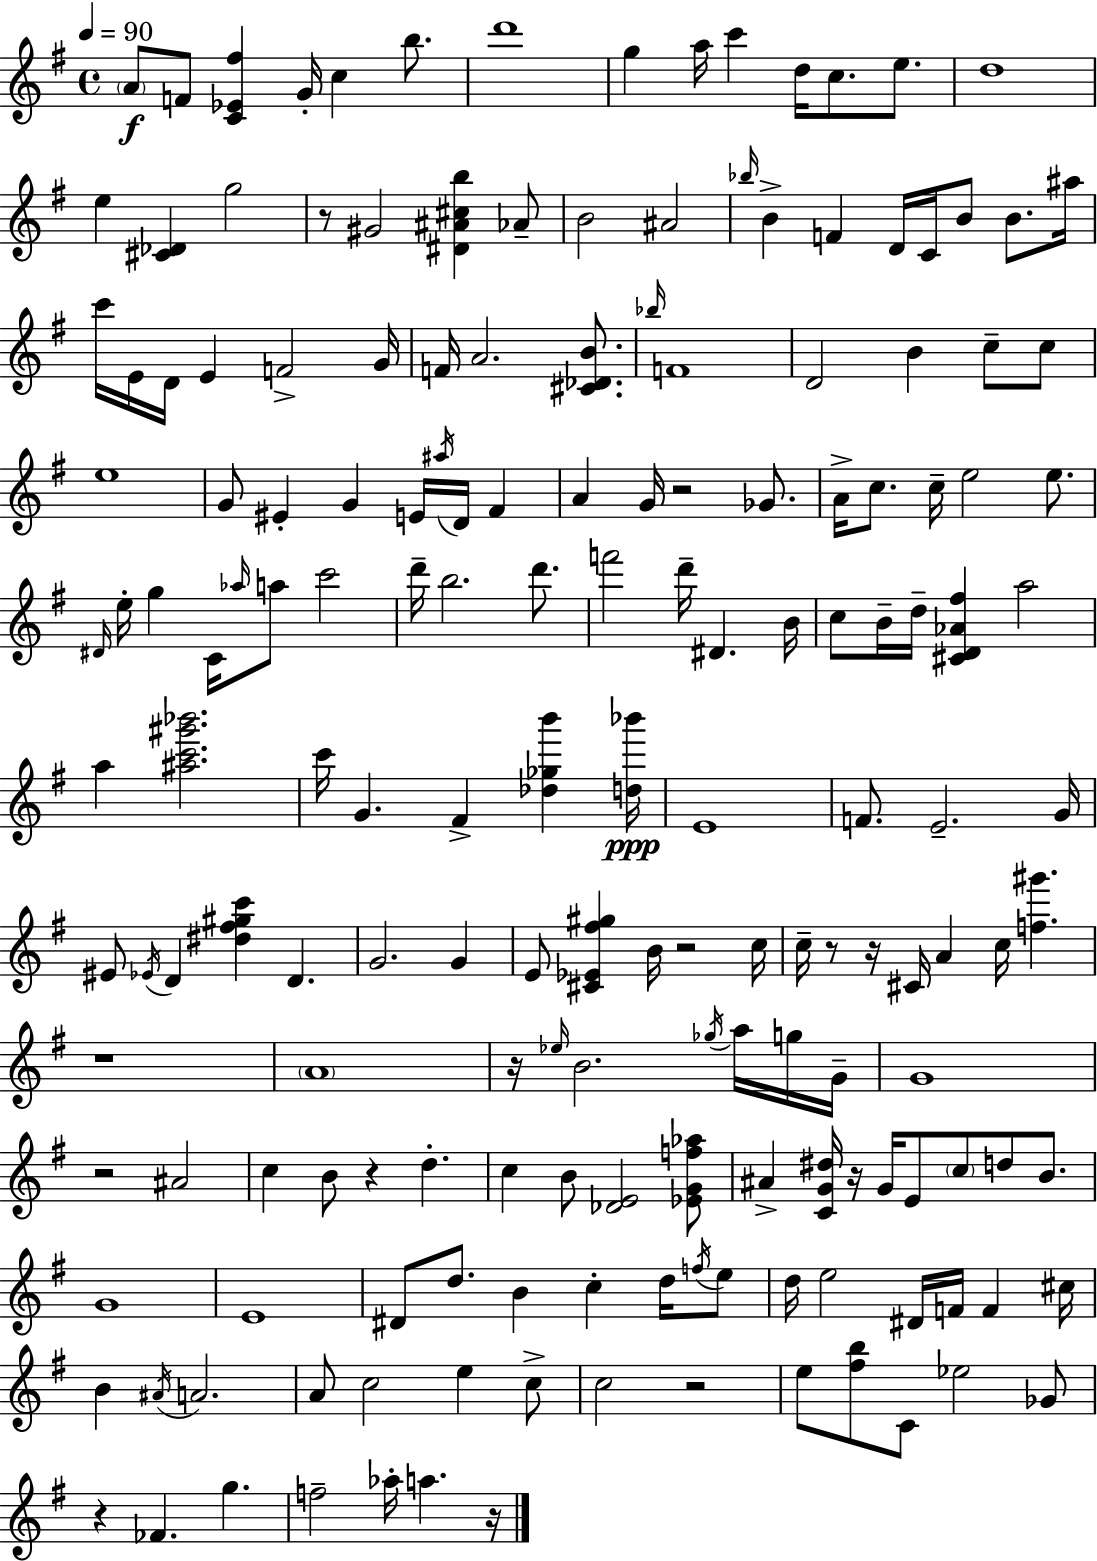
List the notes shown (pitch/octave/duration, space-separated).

A4/e F4/e [C4,Eb4,F#5]/q G4/s C5/q B5/e. D6/w G5/q A5/s C6/q D5/s C5/e. E5/e. D5/w E5/q [C#4,Db4]/q G5/h R/e G#4/h [D#4,A#4,C#5,B5]/q Ab4/e B4/h A#4/h {Bb5/s} B4/q F4/q D4/s C4/s B4/e B4/e. A#5/s C6/s E4/s D4/s E4/q F4/h G4/s F4/s A4/h. [C#4,Db4,B4]/e. {Bb5/s} F4/w D4/h B4/q C5/e C5/e E5/w G4/e E#4/q G4/q E4/s {A#5/s} D4/s F#4/q A4/q G4/s R/h Gb4/e. A4/s C5/e. C5/s E5/h E5/e. {D#4/s} E5/s G5/q C4/s {Ab5/s} A5/e C6/h D6/s B5/h. D6/e. F6/h D6/s D#4/q. B4/s C5/e B4/s D5/s [C#4,D4,Ab4,F#5]/q A5/h A5/q [A#5,C6,G#6,Bb6]/h. C6/s G4/q. F#4/q [Db5,Gb5,B6]/q [D5,Bb6]/s E4/w F4/e. E4/h. G4/s E#4/e {Eb4/s} D4/q [D#5,F#5,G#5,C6]/q D4/q. G4/h. G4/q E4/e [C#4,Eb4,F#5,G#5]/q B4/s R/h C5/s C5/s R/e R/s C#4/s A4/q C5/s [F5,G#6]/q. R/w A4/w R/s {Eb5/s} B4/h. {Gb5/s} A5/s G5/s G4/s G4/w R/h A#4/h C5/q B4/e R/q D5/q. C5/q B4/e [Db4,E4]/h [Eb4,G4,F5,Ab5]/e A#4/q [C4,G4,D#5]/s R/s G4/s E4/e C5/e D5/e B4/e. G4/w E4/w D#4/e D5/e. B4/q C5/q D5/s {F5/s} E5/e D5/s E5/h D#4/s F4/s F4/q C#5/s B4/q {A#4/s} A4/h. A4/e C5/h E5/q C5/e C5/h R/h E5/e [F#5,B5]/e C4/e Eb5/h Gb4/e R/q Fb4/q. G5/q. F5/h Ab5/s A5/q. R/s